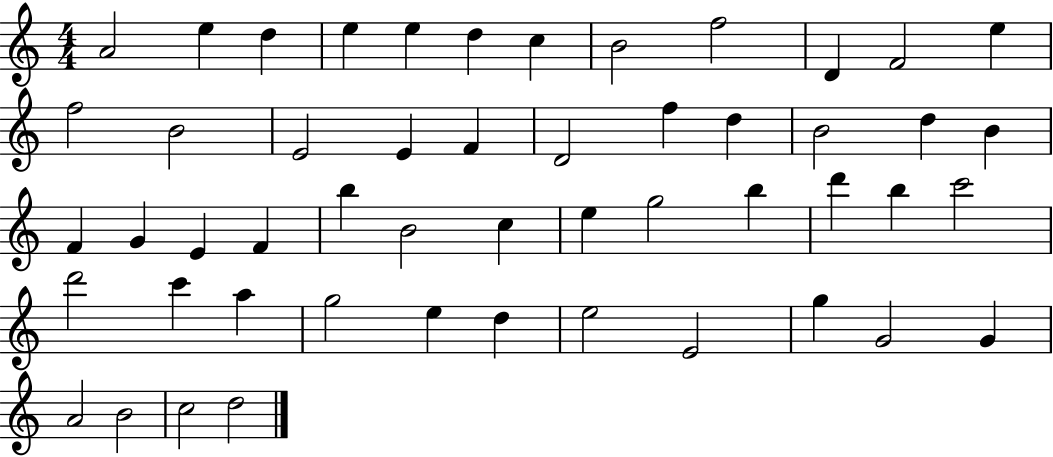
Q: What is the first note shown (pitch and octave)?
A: A4